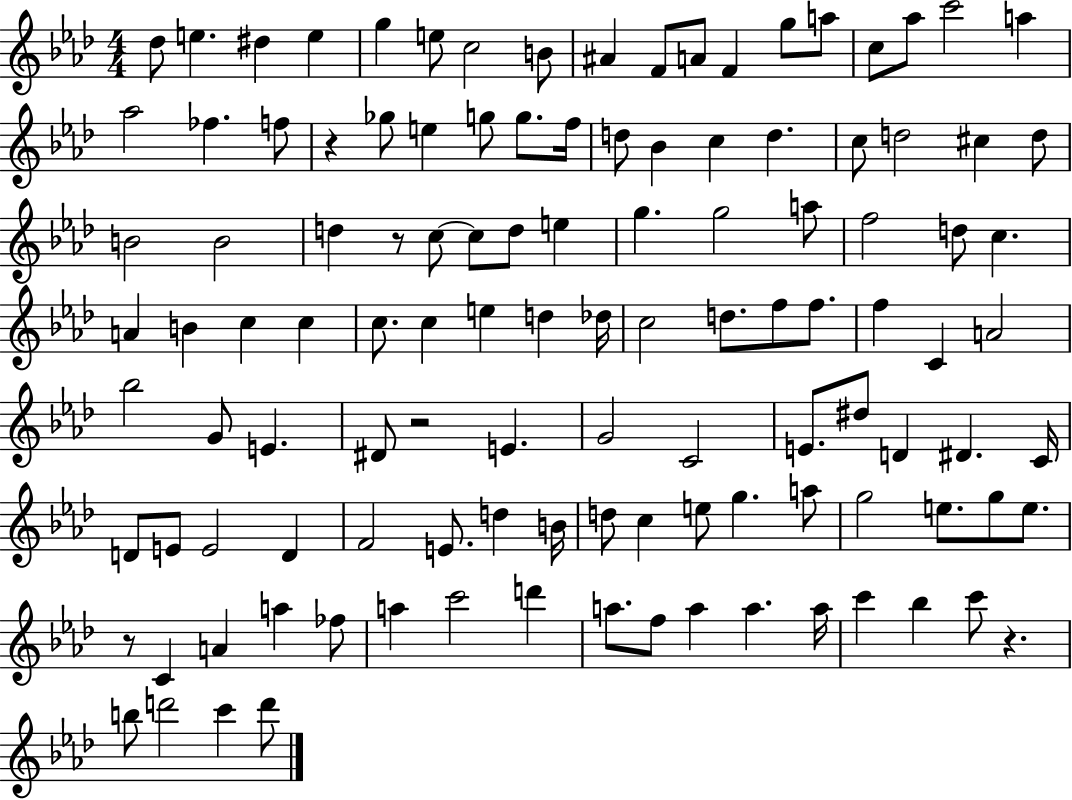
Db5/e E5/q. D#5/q E5/q G5/q E5/e C5/h B4/e A#4/q F4/e A4/e F4/q G5/e A5/e C5/e Ab5/e C6/h A5/q Ab5/h Fb5/q. F5/e R/q Gb5/e E5/q G5/e G5/e. F5/s D5/e Bb4/q C5/q D5/q. C5/e D5/h C#5/q D5/e B4/h B4/h D5/q R/e C5/e C5/e D5/e E5/q G5/q. G5/h A5/e F5/h D5/e C5/q. A4/q B4/q C5/q C5/q C5/e. C5/q E5/q D5/q Db5/s C5/h D5/e. F5/e F5/e. F5/q C4/q A4/h Bb5/h G4/e E4/q. D#4/e R/h E4/q. G4/h C4/h E4/e. D#5/e D4/q D#4/q. C4/s D4/e E4/e E4/h D4/q F4/h E4/e. D5/q B4/s D5/e C5/q E5/e G5/q. A5/e G5/h E5/e. G5/e E5/e. R/e C4/q A4/q A5/q Fb5/e A5/q C6/h D6/q A5/e. F5/e A5/q A5/q. A5/s C6/q Bb5/q C6/e R/q. B5/e D6/h C6/q D6/e